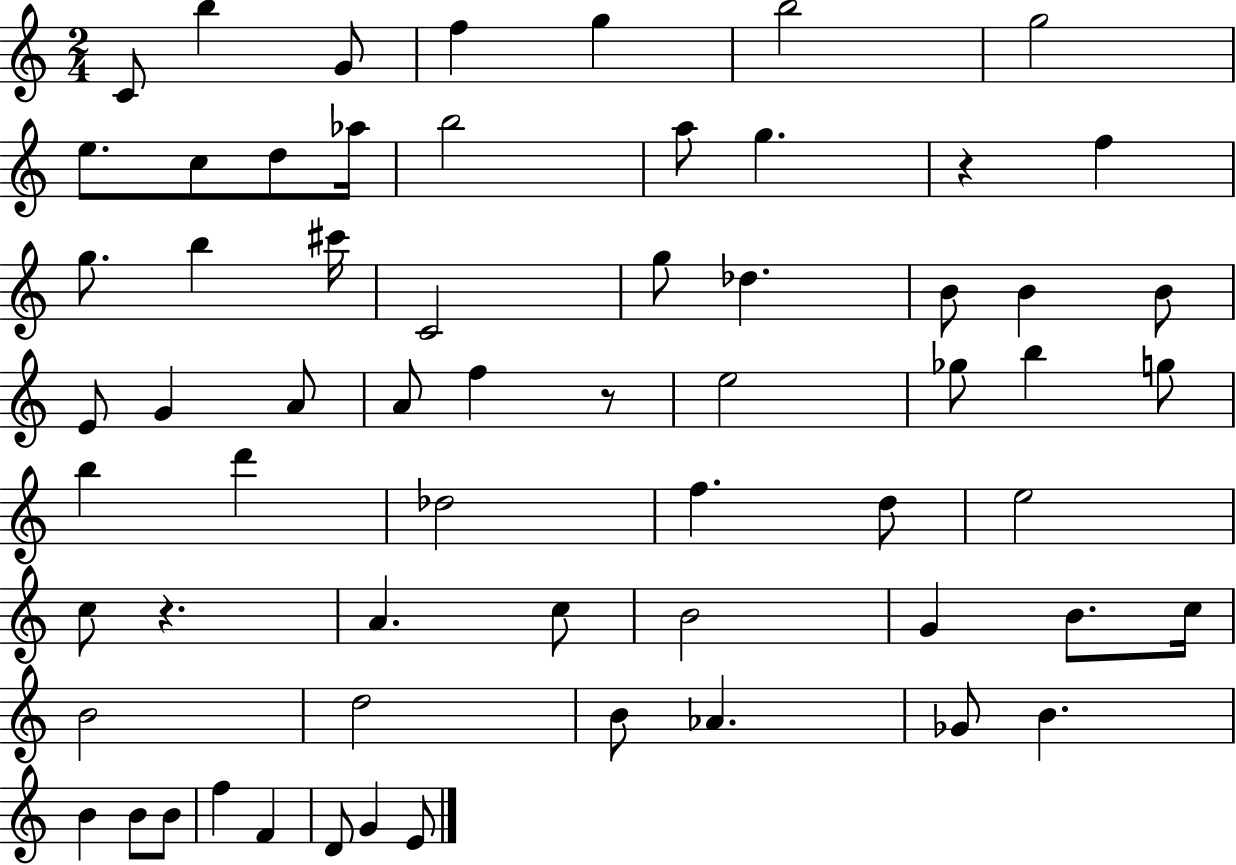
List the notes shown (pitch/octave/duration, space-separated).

C4/e B5/q G4/e F5/q G5/q B5/h G5/h E5/e. C5/e D5/e Ab5/s B5/h A5/e G5/q. R/q F5/q G5/e. B5/q C#6/s C4/h G5/e Db5/q. B4/e B4/q B4/e E4/e G4/q A4/e A4/e F5/q R/e E5/h Gb5/e B5/q G5/e B5/q D6/q Db5/h F5/q. D5/e E5/h C5/e R/q. A4/q. C5/e B4/h G4/q B4/e. C5/s B4/h D5/h B4/e Ab4/q. Gb4/e B4/q. B4/q B4/e B4/e F5/q F4/q D4/e G4/q E4/e